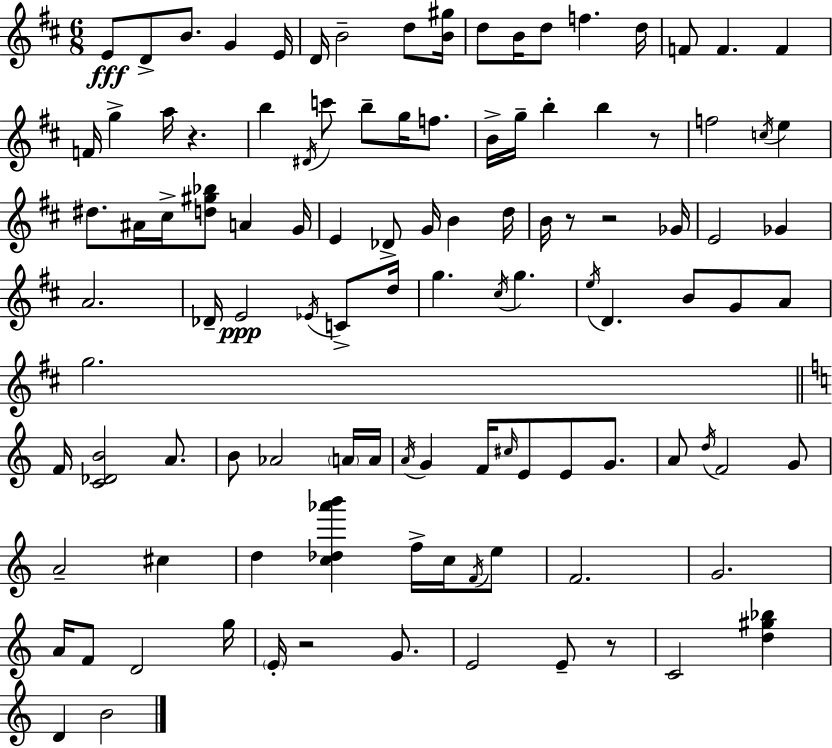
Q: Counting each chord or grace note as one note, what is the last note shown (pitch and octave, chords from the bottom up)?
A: B4